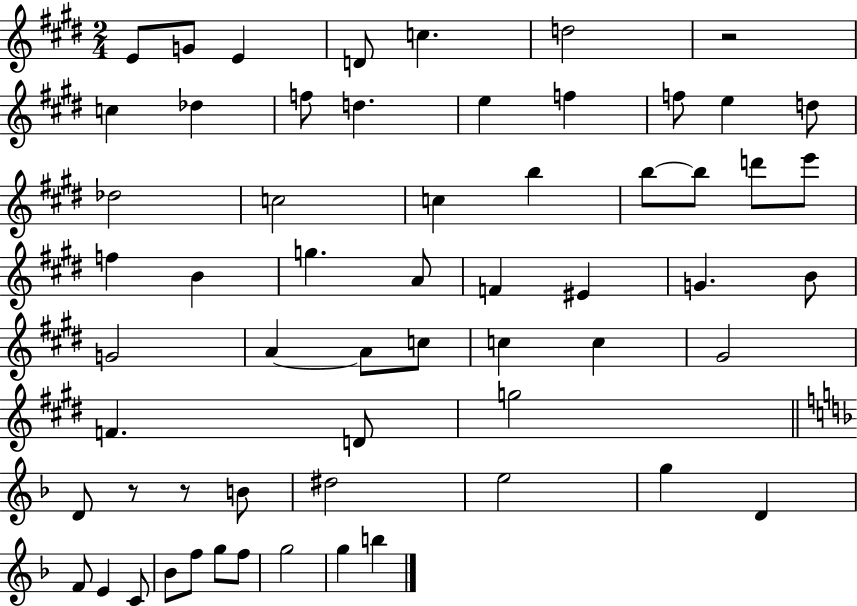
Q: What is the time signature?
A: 2/4